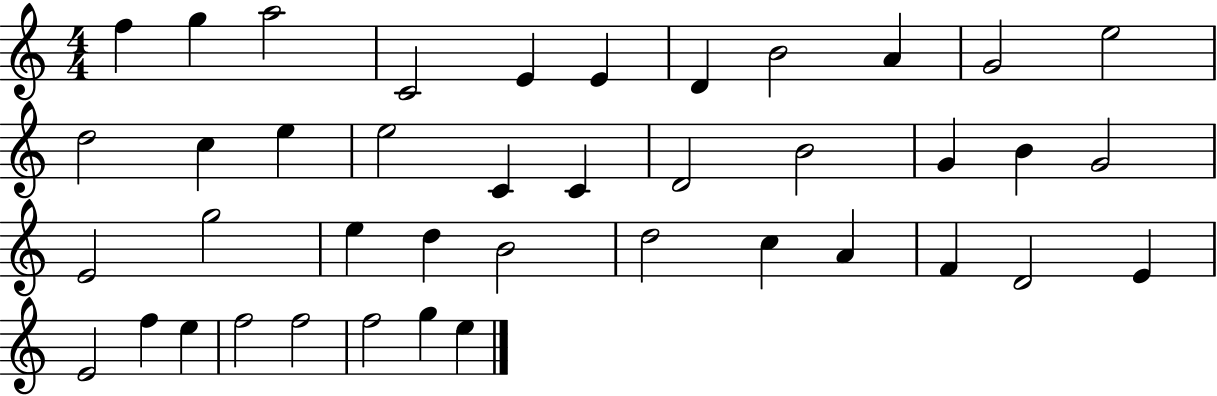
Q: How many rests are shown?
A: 0